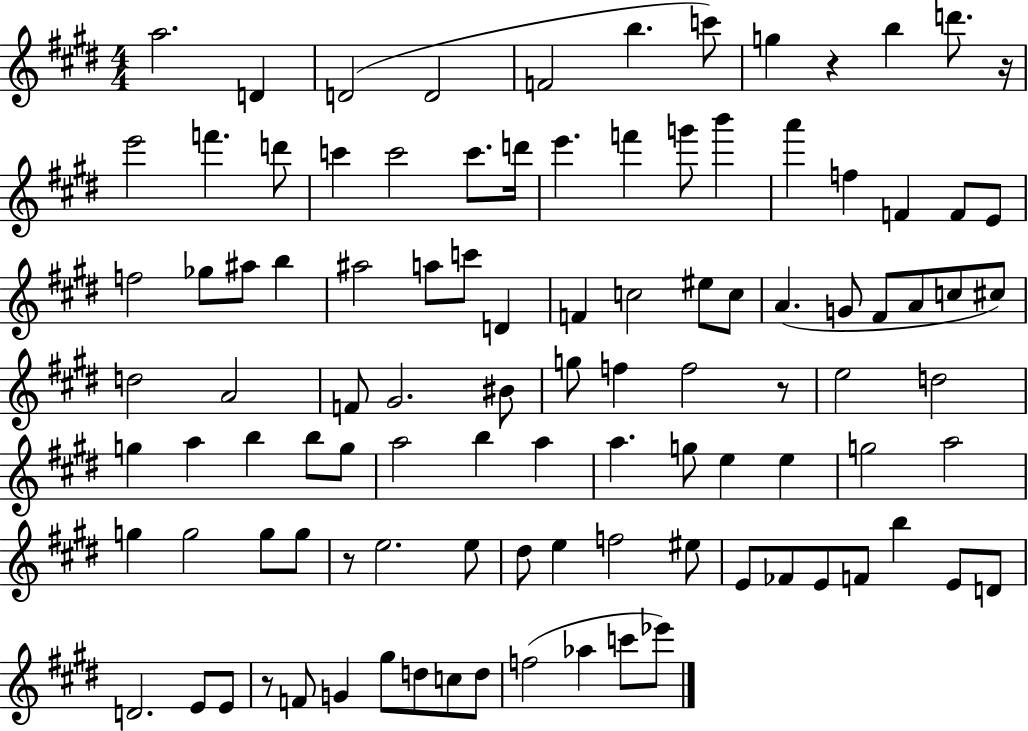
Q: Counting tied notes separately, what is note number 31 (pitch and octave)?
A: A#5